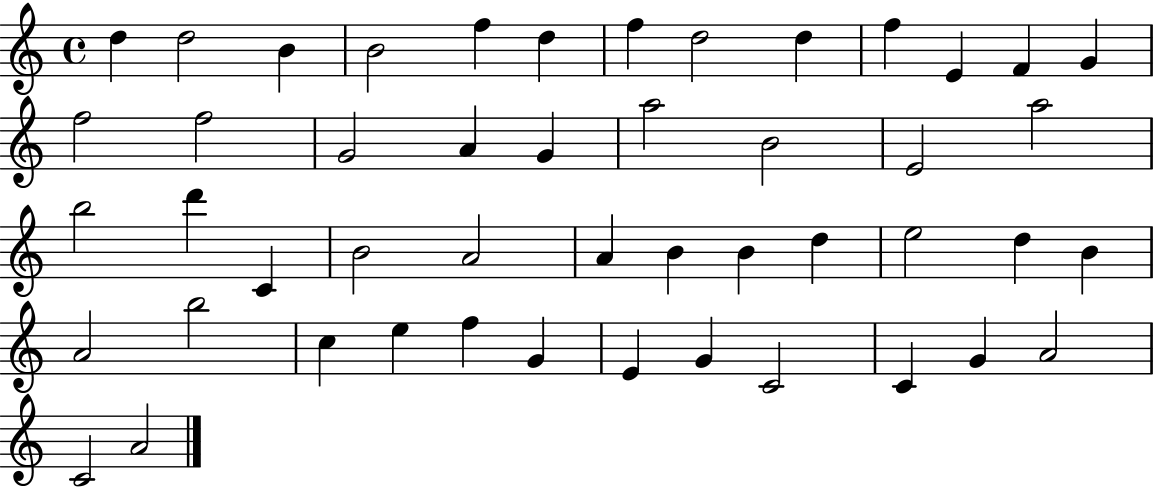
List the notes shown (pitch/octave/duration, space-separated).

D5/q D5/h B4/q B4/h F5/q D5/q F5/q D5/h D5/q F5/q E4/q F4/q G4/q F5/h F5/h G4/h A4/q G4/q A5/h B4/h E4/h A5/h B5/h D6/q C4/q B4/h A4/h A4/q B4/q B4/q D5/q E5/h D5/q B4/q A4/h B5/h C5/q E5/q F5/q G4/q E4/q G4/q C4/h C4/q G4/q A4/h C4/h A4/h